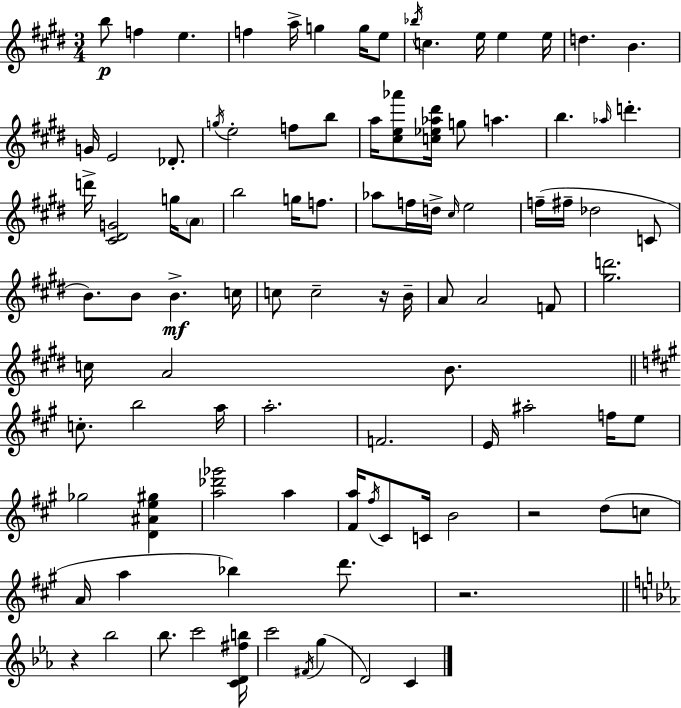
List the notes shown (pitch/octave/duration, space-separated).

B5/e F5/q E5/q. F5/q A5/s G5/q G5/s E5/e {Bb5/s} C5/q. E5/s E5/q E5/s D5/q. B4/q. G4/s E4/h Db4/e. {G5/s} E5/h F5/e B5/e A5/s [C#5,E5,Ab6]/e [C5,Eb5,Ab5,D#6]/s G5/e A5/q. B5/q. {Ab5/s} D6/q. D6/s [C#4,D#4,G4]/h G5/s A4/e B5/h G5/s F5/e. Ab5/e F5/s D5/s {C#5/s} E5/h F5/s F#5/s Db5/h C4/e B4/e. B4/e B4/q. C5/s C5/e C5/h R/s B4/s A4/e A4/h F4/e [G#5,D6]/h. C5/s A4/h B4/e. C5/e. B5/h A5/s A5/h. F4/h. E4/s A#5/h F5/s E5/e Gb5/h [D4,A#4,E5,G#5]/q [A5,Db6,Gb6]/h A5/q [F#4,A5]/s {F#5/s} C#4/e C4/s B4/h R/h D5/e C5/e A4/s A5/q Bb5/q D6/e. R/h. R/q Bb5/h Bb5/e. C6/h [C4,D4,F#5,B5]/s C6/h {F#4/s} G5/q D4/h C4/q